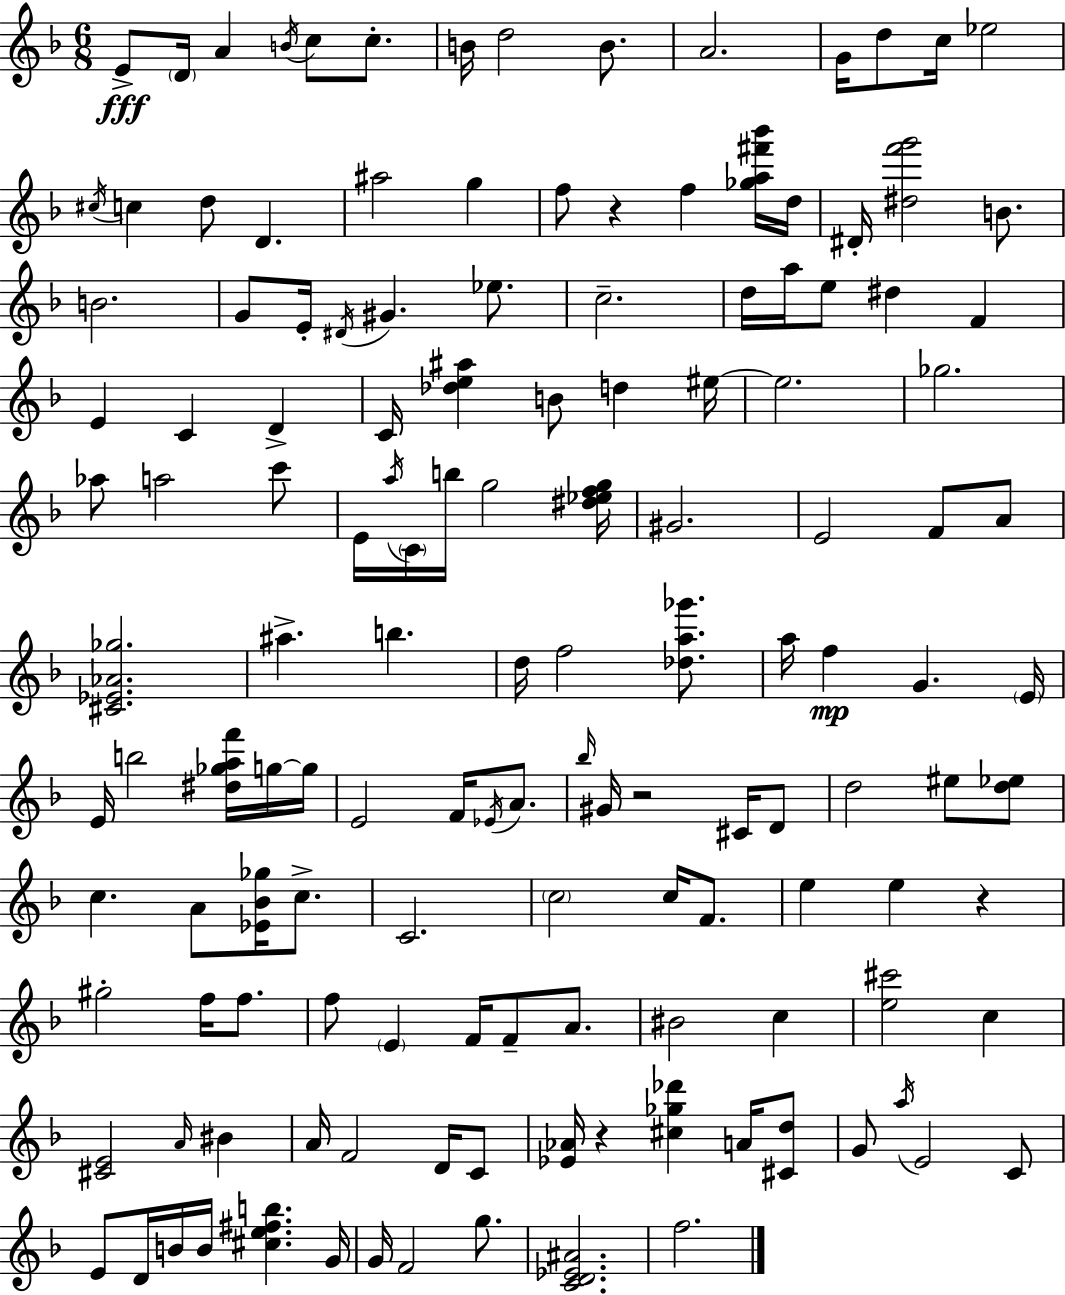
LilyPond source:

{
  \clef treble
  \numericTimeSignature
  \time 6/8
  \key d \minor
  e'8->\fff \parenthesize d'16 a'4 \acciaccatura { b'16 } c''8 c''8.-. | b'16 d''2 b'8. | a'2. | g'16 d''8 c''16 ees''2 | \break \acciaccatura { cis''16 } c''4 d''8 d'4. | ais''2 g''4 | f''8 r4 f''4 <ges'' a'' fis''' bes'''>16 d''16 | dis'16-. <dis'' f''' g'''>2 b'8. | \break b'2. | g'8 e'16-. \acciaccatura { dis'16 } gis'4. ees''8. | c''2.-- | d''16 a''16 e''8 dis''4 f'4 | \break e'4 c'4 d'4-> | c'16 <des'' e'' ais''>4 b'8 d''4 eis''16~ | eis''2. | ges''2. | \break aes''8 a''2 c'''8 | e'16 \acciaccatura { a''16 } \parenthesize c'16 b''16 g''2 <dis'' ees'' f'' g''>16 | gis'2. | e'2 f'8 a'8 | \break <cis' ees' aes' ges''>2. | ais''4.-> b''4. | d''16 f''2 <des'' a'' ges'''>8. | a''16 f''4\mp g'4. \parenthesize e'16 | \break e'16 b''2 <dis'' ges'' a'' f'''>16 g''16~ g''16 | e'2 f'16 \acciaccatura { ees'16 } a'8. | \grace { bes''16 } gis'16 r2 cis'16 d'8 | d''2 eis''8 <d'' ees''>8 | \break c''4. a'8 <ees' bes' ges''>16 c''8.-> | c'2. | \parenthesize c''2 c''16 f'8. | e''4 e''4 r4 | \break gis''2-. f''16 f''8. | f''8 \parenthesize e'4 f'16 f'8-- a'8. | bis'2 c''4 | <e'' cis'''>2 c''4 | \break <cis' e'>2 \grace { a'16 } bis'4 | a'16 f'2 d'16 c'8 | <ees' aes'>16 r4 <cis'' ges'' des'''>4 a'16 <cis' d''>8 | g'8 \acciaccatura { a''16 } e'2 c'8 | \break e'8 d'16 b'16 b'16 <cis'' e'' fis'' b''>4. g'16 | g'16 f'2 g''8. | <c' d' ees' ais'>2. | f''2. | \break \bar "|."
}